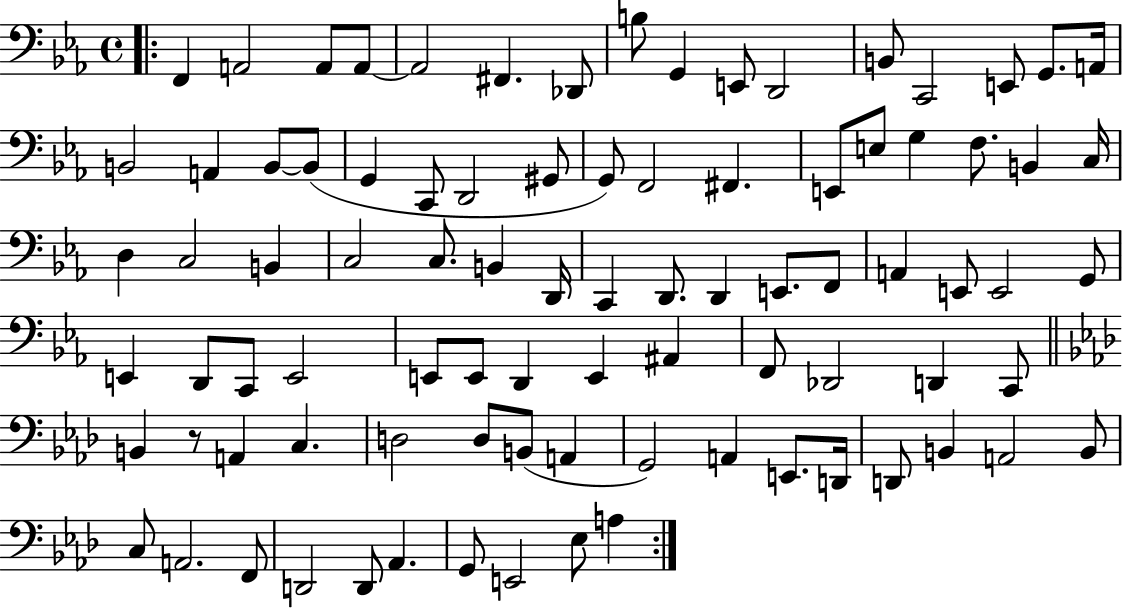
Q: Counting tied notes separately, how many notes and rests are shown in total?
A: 88